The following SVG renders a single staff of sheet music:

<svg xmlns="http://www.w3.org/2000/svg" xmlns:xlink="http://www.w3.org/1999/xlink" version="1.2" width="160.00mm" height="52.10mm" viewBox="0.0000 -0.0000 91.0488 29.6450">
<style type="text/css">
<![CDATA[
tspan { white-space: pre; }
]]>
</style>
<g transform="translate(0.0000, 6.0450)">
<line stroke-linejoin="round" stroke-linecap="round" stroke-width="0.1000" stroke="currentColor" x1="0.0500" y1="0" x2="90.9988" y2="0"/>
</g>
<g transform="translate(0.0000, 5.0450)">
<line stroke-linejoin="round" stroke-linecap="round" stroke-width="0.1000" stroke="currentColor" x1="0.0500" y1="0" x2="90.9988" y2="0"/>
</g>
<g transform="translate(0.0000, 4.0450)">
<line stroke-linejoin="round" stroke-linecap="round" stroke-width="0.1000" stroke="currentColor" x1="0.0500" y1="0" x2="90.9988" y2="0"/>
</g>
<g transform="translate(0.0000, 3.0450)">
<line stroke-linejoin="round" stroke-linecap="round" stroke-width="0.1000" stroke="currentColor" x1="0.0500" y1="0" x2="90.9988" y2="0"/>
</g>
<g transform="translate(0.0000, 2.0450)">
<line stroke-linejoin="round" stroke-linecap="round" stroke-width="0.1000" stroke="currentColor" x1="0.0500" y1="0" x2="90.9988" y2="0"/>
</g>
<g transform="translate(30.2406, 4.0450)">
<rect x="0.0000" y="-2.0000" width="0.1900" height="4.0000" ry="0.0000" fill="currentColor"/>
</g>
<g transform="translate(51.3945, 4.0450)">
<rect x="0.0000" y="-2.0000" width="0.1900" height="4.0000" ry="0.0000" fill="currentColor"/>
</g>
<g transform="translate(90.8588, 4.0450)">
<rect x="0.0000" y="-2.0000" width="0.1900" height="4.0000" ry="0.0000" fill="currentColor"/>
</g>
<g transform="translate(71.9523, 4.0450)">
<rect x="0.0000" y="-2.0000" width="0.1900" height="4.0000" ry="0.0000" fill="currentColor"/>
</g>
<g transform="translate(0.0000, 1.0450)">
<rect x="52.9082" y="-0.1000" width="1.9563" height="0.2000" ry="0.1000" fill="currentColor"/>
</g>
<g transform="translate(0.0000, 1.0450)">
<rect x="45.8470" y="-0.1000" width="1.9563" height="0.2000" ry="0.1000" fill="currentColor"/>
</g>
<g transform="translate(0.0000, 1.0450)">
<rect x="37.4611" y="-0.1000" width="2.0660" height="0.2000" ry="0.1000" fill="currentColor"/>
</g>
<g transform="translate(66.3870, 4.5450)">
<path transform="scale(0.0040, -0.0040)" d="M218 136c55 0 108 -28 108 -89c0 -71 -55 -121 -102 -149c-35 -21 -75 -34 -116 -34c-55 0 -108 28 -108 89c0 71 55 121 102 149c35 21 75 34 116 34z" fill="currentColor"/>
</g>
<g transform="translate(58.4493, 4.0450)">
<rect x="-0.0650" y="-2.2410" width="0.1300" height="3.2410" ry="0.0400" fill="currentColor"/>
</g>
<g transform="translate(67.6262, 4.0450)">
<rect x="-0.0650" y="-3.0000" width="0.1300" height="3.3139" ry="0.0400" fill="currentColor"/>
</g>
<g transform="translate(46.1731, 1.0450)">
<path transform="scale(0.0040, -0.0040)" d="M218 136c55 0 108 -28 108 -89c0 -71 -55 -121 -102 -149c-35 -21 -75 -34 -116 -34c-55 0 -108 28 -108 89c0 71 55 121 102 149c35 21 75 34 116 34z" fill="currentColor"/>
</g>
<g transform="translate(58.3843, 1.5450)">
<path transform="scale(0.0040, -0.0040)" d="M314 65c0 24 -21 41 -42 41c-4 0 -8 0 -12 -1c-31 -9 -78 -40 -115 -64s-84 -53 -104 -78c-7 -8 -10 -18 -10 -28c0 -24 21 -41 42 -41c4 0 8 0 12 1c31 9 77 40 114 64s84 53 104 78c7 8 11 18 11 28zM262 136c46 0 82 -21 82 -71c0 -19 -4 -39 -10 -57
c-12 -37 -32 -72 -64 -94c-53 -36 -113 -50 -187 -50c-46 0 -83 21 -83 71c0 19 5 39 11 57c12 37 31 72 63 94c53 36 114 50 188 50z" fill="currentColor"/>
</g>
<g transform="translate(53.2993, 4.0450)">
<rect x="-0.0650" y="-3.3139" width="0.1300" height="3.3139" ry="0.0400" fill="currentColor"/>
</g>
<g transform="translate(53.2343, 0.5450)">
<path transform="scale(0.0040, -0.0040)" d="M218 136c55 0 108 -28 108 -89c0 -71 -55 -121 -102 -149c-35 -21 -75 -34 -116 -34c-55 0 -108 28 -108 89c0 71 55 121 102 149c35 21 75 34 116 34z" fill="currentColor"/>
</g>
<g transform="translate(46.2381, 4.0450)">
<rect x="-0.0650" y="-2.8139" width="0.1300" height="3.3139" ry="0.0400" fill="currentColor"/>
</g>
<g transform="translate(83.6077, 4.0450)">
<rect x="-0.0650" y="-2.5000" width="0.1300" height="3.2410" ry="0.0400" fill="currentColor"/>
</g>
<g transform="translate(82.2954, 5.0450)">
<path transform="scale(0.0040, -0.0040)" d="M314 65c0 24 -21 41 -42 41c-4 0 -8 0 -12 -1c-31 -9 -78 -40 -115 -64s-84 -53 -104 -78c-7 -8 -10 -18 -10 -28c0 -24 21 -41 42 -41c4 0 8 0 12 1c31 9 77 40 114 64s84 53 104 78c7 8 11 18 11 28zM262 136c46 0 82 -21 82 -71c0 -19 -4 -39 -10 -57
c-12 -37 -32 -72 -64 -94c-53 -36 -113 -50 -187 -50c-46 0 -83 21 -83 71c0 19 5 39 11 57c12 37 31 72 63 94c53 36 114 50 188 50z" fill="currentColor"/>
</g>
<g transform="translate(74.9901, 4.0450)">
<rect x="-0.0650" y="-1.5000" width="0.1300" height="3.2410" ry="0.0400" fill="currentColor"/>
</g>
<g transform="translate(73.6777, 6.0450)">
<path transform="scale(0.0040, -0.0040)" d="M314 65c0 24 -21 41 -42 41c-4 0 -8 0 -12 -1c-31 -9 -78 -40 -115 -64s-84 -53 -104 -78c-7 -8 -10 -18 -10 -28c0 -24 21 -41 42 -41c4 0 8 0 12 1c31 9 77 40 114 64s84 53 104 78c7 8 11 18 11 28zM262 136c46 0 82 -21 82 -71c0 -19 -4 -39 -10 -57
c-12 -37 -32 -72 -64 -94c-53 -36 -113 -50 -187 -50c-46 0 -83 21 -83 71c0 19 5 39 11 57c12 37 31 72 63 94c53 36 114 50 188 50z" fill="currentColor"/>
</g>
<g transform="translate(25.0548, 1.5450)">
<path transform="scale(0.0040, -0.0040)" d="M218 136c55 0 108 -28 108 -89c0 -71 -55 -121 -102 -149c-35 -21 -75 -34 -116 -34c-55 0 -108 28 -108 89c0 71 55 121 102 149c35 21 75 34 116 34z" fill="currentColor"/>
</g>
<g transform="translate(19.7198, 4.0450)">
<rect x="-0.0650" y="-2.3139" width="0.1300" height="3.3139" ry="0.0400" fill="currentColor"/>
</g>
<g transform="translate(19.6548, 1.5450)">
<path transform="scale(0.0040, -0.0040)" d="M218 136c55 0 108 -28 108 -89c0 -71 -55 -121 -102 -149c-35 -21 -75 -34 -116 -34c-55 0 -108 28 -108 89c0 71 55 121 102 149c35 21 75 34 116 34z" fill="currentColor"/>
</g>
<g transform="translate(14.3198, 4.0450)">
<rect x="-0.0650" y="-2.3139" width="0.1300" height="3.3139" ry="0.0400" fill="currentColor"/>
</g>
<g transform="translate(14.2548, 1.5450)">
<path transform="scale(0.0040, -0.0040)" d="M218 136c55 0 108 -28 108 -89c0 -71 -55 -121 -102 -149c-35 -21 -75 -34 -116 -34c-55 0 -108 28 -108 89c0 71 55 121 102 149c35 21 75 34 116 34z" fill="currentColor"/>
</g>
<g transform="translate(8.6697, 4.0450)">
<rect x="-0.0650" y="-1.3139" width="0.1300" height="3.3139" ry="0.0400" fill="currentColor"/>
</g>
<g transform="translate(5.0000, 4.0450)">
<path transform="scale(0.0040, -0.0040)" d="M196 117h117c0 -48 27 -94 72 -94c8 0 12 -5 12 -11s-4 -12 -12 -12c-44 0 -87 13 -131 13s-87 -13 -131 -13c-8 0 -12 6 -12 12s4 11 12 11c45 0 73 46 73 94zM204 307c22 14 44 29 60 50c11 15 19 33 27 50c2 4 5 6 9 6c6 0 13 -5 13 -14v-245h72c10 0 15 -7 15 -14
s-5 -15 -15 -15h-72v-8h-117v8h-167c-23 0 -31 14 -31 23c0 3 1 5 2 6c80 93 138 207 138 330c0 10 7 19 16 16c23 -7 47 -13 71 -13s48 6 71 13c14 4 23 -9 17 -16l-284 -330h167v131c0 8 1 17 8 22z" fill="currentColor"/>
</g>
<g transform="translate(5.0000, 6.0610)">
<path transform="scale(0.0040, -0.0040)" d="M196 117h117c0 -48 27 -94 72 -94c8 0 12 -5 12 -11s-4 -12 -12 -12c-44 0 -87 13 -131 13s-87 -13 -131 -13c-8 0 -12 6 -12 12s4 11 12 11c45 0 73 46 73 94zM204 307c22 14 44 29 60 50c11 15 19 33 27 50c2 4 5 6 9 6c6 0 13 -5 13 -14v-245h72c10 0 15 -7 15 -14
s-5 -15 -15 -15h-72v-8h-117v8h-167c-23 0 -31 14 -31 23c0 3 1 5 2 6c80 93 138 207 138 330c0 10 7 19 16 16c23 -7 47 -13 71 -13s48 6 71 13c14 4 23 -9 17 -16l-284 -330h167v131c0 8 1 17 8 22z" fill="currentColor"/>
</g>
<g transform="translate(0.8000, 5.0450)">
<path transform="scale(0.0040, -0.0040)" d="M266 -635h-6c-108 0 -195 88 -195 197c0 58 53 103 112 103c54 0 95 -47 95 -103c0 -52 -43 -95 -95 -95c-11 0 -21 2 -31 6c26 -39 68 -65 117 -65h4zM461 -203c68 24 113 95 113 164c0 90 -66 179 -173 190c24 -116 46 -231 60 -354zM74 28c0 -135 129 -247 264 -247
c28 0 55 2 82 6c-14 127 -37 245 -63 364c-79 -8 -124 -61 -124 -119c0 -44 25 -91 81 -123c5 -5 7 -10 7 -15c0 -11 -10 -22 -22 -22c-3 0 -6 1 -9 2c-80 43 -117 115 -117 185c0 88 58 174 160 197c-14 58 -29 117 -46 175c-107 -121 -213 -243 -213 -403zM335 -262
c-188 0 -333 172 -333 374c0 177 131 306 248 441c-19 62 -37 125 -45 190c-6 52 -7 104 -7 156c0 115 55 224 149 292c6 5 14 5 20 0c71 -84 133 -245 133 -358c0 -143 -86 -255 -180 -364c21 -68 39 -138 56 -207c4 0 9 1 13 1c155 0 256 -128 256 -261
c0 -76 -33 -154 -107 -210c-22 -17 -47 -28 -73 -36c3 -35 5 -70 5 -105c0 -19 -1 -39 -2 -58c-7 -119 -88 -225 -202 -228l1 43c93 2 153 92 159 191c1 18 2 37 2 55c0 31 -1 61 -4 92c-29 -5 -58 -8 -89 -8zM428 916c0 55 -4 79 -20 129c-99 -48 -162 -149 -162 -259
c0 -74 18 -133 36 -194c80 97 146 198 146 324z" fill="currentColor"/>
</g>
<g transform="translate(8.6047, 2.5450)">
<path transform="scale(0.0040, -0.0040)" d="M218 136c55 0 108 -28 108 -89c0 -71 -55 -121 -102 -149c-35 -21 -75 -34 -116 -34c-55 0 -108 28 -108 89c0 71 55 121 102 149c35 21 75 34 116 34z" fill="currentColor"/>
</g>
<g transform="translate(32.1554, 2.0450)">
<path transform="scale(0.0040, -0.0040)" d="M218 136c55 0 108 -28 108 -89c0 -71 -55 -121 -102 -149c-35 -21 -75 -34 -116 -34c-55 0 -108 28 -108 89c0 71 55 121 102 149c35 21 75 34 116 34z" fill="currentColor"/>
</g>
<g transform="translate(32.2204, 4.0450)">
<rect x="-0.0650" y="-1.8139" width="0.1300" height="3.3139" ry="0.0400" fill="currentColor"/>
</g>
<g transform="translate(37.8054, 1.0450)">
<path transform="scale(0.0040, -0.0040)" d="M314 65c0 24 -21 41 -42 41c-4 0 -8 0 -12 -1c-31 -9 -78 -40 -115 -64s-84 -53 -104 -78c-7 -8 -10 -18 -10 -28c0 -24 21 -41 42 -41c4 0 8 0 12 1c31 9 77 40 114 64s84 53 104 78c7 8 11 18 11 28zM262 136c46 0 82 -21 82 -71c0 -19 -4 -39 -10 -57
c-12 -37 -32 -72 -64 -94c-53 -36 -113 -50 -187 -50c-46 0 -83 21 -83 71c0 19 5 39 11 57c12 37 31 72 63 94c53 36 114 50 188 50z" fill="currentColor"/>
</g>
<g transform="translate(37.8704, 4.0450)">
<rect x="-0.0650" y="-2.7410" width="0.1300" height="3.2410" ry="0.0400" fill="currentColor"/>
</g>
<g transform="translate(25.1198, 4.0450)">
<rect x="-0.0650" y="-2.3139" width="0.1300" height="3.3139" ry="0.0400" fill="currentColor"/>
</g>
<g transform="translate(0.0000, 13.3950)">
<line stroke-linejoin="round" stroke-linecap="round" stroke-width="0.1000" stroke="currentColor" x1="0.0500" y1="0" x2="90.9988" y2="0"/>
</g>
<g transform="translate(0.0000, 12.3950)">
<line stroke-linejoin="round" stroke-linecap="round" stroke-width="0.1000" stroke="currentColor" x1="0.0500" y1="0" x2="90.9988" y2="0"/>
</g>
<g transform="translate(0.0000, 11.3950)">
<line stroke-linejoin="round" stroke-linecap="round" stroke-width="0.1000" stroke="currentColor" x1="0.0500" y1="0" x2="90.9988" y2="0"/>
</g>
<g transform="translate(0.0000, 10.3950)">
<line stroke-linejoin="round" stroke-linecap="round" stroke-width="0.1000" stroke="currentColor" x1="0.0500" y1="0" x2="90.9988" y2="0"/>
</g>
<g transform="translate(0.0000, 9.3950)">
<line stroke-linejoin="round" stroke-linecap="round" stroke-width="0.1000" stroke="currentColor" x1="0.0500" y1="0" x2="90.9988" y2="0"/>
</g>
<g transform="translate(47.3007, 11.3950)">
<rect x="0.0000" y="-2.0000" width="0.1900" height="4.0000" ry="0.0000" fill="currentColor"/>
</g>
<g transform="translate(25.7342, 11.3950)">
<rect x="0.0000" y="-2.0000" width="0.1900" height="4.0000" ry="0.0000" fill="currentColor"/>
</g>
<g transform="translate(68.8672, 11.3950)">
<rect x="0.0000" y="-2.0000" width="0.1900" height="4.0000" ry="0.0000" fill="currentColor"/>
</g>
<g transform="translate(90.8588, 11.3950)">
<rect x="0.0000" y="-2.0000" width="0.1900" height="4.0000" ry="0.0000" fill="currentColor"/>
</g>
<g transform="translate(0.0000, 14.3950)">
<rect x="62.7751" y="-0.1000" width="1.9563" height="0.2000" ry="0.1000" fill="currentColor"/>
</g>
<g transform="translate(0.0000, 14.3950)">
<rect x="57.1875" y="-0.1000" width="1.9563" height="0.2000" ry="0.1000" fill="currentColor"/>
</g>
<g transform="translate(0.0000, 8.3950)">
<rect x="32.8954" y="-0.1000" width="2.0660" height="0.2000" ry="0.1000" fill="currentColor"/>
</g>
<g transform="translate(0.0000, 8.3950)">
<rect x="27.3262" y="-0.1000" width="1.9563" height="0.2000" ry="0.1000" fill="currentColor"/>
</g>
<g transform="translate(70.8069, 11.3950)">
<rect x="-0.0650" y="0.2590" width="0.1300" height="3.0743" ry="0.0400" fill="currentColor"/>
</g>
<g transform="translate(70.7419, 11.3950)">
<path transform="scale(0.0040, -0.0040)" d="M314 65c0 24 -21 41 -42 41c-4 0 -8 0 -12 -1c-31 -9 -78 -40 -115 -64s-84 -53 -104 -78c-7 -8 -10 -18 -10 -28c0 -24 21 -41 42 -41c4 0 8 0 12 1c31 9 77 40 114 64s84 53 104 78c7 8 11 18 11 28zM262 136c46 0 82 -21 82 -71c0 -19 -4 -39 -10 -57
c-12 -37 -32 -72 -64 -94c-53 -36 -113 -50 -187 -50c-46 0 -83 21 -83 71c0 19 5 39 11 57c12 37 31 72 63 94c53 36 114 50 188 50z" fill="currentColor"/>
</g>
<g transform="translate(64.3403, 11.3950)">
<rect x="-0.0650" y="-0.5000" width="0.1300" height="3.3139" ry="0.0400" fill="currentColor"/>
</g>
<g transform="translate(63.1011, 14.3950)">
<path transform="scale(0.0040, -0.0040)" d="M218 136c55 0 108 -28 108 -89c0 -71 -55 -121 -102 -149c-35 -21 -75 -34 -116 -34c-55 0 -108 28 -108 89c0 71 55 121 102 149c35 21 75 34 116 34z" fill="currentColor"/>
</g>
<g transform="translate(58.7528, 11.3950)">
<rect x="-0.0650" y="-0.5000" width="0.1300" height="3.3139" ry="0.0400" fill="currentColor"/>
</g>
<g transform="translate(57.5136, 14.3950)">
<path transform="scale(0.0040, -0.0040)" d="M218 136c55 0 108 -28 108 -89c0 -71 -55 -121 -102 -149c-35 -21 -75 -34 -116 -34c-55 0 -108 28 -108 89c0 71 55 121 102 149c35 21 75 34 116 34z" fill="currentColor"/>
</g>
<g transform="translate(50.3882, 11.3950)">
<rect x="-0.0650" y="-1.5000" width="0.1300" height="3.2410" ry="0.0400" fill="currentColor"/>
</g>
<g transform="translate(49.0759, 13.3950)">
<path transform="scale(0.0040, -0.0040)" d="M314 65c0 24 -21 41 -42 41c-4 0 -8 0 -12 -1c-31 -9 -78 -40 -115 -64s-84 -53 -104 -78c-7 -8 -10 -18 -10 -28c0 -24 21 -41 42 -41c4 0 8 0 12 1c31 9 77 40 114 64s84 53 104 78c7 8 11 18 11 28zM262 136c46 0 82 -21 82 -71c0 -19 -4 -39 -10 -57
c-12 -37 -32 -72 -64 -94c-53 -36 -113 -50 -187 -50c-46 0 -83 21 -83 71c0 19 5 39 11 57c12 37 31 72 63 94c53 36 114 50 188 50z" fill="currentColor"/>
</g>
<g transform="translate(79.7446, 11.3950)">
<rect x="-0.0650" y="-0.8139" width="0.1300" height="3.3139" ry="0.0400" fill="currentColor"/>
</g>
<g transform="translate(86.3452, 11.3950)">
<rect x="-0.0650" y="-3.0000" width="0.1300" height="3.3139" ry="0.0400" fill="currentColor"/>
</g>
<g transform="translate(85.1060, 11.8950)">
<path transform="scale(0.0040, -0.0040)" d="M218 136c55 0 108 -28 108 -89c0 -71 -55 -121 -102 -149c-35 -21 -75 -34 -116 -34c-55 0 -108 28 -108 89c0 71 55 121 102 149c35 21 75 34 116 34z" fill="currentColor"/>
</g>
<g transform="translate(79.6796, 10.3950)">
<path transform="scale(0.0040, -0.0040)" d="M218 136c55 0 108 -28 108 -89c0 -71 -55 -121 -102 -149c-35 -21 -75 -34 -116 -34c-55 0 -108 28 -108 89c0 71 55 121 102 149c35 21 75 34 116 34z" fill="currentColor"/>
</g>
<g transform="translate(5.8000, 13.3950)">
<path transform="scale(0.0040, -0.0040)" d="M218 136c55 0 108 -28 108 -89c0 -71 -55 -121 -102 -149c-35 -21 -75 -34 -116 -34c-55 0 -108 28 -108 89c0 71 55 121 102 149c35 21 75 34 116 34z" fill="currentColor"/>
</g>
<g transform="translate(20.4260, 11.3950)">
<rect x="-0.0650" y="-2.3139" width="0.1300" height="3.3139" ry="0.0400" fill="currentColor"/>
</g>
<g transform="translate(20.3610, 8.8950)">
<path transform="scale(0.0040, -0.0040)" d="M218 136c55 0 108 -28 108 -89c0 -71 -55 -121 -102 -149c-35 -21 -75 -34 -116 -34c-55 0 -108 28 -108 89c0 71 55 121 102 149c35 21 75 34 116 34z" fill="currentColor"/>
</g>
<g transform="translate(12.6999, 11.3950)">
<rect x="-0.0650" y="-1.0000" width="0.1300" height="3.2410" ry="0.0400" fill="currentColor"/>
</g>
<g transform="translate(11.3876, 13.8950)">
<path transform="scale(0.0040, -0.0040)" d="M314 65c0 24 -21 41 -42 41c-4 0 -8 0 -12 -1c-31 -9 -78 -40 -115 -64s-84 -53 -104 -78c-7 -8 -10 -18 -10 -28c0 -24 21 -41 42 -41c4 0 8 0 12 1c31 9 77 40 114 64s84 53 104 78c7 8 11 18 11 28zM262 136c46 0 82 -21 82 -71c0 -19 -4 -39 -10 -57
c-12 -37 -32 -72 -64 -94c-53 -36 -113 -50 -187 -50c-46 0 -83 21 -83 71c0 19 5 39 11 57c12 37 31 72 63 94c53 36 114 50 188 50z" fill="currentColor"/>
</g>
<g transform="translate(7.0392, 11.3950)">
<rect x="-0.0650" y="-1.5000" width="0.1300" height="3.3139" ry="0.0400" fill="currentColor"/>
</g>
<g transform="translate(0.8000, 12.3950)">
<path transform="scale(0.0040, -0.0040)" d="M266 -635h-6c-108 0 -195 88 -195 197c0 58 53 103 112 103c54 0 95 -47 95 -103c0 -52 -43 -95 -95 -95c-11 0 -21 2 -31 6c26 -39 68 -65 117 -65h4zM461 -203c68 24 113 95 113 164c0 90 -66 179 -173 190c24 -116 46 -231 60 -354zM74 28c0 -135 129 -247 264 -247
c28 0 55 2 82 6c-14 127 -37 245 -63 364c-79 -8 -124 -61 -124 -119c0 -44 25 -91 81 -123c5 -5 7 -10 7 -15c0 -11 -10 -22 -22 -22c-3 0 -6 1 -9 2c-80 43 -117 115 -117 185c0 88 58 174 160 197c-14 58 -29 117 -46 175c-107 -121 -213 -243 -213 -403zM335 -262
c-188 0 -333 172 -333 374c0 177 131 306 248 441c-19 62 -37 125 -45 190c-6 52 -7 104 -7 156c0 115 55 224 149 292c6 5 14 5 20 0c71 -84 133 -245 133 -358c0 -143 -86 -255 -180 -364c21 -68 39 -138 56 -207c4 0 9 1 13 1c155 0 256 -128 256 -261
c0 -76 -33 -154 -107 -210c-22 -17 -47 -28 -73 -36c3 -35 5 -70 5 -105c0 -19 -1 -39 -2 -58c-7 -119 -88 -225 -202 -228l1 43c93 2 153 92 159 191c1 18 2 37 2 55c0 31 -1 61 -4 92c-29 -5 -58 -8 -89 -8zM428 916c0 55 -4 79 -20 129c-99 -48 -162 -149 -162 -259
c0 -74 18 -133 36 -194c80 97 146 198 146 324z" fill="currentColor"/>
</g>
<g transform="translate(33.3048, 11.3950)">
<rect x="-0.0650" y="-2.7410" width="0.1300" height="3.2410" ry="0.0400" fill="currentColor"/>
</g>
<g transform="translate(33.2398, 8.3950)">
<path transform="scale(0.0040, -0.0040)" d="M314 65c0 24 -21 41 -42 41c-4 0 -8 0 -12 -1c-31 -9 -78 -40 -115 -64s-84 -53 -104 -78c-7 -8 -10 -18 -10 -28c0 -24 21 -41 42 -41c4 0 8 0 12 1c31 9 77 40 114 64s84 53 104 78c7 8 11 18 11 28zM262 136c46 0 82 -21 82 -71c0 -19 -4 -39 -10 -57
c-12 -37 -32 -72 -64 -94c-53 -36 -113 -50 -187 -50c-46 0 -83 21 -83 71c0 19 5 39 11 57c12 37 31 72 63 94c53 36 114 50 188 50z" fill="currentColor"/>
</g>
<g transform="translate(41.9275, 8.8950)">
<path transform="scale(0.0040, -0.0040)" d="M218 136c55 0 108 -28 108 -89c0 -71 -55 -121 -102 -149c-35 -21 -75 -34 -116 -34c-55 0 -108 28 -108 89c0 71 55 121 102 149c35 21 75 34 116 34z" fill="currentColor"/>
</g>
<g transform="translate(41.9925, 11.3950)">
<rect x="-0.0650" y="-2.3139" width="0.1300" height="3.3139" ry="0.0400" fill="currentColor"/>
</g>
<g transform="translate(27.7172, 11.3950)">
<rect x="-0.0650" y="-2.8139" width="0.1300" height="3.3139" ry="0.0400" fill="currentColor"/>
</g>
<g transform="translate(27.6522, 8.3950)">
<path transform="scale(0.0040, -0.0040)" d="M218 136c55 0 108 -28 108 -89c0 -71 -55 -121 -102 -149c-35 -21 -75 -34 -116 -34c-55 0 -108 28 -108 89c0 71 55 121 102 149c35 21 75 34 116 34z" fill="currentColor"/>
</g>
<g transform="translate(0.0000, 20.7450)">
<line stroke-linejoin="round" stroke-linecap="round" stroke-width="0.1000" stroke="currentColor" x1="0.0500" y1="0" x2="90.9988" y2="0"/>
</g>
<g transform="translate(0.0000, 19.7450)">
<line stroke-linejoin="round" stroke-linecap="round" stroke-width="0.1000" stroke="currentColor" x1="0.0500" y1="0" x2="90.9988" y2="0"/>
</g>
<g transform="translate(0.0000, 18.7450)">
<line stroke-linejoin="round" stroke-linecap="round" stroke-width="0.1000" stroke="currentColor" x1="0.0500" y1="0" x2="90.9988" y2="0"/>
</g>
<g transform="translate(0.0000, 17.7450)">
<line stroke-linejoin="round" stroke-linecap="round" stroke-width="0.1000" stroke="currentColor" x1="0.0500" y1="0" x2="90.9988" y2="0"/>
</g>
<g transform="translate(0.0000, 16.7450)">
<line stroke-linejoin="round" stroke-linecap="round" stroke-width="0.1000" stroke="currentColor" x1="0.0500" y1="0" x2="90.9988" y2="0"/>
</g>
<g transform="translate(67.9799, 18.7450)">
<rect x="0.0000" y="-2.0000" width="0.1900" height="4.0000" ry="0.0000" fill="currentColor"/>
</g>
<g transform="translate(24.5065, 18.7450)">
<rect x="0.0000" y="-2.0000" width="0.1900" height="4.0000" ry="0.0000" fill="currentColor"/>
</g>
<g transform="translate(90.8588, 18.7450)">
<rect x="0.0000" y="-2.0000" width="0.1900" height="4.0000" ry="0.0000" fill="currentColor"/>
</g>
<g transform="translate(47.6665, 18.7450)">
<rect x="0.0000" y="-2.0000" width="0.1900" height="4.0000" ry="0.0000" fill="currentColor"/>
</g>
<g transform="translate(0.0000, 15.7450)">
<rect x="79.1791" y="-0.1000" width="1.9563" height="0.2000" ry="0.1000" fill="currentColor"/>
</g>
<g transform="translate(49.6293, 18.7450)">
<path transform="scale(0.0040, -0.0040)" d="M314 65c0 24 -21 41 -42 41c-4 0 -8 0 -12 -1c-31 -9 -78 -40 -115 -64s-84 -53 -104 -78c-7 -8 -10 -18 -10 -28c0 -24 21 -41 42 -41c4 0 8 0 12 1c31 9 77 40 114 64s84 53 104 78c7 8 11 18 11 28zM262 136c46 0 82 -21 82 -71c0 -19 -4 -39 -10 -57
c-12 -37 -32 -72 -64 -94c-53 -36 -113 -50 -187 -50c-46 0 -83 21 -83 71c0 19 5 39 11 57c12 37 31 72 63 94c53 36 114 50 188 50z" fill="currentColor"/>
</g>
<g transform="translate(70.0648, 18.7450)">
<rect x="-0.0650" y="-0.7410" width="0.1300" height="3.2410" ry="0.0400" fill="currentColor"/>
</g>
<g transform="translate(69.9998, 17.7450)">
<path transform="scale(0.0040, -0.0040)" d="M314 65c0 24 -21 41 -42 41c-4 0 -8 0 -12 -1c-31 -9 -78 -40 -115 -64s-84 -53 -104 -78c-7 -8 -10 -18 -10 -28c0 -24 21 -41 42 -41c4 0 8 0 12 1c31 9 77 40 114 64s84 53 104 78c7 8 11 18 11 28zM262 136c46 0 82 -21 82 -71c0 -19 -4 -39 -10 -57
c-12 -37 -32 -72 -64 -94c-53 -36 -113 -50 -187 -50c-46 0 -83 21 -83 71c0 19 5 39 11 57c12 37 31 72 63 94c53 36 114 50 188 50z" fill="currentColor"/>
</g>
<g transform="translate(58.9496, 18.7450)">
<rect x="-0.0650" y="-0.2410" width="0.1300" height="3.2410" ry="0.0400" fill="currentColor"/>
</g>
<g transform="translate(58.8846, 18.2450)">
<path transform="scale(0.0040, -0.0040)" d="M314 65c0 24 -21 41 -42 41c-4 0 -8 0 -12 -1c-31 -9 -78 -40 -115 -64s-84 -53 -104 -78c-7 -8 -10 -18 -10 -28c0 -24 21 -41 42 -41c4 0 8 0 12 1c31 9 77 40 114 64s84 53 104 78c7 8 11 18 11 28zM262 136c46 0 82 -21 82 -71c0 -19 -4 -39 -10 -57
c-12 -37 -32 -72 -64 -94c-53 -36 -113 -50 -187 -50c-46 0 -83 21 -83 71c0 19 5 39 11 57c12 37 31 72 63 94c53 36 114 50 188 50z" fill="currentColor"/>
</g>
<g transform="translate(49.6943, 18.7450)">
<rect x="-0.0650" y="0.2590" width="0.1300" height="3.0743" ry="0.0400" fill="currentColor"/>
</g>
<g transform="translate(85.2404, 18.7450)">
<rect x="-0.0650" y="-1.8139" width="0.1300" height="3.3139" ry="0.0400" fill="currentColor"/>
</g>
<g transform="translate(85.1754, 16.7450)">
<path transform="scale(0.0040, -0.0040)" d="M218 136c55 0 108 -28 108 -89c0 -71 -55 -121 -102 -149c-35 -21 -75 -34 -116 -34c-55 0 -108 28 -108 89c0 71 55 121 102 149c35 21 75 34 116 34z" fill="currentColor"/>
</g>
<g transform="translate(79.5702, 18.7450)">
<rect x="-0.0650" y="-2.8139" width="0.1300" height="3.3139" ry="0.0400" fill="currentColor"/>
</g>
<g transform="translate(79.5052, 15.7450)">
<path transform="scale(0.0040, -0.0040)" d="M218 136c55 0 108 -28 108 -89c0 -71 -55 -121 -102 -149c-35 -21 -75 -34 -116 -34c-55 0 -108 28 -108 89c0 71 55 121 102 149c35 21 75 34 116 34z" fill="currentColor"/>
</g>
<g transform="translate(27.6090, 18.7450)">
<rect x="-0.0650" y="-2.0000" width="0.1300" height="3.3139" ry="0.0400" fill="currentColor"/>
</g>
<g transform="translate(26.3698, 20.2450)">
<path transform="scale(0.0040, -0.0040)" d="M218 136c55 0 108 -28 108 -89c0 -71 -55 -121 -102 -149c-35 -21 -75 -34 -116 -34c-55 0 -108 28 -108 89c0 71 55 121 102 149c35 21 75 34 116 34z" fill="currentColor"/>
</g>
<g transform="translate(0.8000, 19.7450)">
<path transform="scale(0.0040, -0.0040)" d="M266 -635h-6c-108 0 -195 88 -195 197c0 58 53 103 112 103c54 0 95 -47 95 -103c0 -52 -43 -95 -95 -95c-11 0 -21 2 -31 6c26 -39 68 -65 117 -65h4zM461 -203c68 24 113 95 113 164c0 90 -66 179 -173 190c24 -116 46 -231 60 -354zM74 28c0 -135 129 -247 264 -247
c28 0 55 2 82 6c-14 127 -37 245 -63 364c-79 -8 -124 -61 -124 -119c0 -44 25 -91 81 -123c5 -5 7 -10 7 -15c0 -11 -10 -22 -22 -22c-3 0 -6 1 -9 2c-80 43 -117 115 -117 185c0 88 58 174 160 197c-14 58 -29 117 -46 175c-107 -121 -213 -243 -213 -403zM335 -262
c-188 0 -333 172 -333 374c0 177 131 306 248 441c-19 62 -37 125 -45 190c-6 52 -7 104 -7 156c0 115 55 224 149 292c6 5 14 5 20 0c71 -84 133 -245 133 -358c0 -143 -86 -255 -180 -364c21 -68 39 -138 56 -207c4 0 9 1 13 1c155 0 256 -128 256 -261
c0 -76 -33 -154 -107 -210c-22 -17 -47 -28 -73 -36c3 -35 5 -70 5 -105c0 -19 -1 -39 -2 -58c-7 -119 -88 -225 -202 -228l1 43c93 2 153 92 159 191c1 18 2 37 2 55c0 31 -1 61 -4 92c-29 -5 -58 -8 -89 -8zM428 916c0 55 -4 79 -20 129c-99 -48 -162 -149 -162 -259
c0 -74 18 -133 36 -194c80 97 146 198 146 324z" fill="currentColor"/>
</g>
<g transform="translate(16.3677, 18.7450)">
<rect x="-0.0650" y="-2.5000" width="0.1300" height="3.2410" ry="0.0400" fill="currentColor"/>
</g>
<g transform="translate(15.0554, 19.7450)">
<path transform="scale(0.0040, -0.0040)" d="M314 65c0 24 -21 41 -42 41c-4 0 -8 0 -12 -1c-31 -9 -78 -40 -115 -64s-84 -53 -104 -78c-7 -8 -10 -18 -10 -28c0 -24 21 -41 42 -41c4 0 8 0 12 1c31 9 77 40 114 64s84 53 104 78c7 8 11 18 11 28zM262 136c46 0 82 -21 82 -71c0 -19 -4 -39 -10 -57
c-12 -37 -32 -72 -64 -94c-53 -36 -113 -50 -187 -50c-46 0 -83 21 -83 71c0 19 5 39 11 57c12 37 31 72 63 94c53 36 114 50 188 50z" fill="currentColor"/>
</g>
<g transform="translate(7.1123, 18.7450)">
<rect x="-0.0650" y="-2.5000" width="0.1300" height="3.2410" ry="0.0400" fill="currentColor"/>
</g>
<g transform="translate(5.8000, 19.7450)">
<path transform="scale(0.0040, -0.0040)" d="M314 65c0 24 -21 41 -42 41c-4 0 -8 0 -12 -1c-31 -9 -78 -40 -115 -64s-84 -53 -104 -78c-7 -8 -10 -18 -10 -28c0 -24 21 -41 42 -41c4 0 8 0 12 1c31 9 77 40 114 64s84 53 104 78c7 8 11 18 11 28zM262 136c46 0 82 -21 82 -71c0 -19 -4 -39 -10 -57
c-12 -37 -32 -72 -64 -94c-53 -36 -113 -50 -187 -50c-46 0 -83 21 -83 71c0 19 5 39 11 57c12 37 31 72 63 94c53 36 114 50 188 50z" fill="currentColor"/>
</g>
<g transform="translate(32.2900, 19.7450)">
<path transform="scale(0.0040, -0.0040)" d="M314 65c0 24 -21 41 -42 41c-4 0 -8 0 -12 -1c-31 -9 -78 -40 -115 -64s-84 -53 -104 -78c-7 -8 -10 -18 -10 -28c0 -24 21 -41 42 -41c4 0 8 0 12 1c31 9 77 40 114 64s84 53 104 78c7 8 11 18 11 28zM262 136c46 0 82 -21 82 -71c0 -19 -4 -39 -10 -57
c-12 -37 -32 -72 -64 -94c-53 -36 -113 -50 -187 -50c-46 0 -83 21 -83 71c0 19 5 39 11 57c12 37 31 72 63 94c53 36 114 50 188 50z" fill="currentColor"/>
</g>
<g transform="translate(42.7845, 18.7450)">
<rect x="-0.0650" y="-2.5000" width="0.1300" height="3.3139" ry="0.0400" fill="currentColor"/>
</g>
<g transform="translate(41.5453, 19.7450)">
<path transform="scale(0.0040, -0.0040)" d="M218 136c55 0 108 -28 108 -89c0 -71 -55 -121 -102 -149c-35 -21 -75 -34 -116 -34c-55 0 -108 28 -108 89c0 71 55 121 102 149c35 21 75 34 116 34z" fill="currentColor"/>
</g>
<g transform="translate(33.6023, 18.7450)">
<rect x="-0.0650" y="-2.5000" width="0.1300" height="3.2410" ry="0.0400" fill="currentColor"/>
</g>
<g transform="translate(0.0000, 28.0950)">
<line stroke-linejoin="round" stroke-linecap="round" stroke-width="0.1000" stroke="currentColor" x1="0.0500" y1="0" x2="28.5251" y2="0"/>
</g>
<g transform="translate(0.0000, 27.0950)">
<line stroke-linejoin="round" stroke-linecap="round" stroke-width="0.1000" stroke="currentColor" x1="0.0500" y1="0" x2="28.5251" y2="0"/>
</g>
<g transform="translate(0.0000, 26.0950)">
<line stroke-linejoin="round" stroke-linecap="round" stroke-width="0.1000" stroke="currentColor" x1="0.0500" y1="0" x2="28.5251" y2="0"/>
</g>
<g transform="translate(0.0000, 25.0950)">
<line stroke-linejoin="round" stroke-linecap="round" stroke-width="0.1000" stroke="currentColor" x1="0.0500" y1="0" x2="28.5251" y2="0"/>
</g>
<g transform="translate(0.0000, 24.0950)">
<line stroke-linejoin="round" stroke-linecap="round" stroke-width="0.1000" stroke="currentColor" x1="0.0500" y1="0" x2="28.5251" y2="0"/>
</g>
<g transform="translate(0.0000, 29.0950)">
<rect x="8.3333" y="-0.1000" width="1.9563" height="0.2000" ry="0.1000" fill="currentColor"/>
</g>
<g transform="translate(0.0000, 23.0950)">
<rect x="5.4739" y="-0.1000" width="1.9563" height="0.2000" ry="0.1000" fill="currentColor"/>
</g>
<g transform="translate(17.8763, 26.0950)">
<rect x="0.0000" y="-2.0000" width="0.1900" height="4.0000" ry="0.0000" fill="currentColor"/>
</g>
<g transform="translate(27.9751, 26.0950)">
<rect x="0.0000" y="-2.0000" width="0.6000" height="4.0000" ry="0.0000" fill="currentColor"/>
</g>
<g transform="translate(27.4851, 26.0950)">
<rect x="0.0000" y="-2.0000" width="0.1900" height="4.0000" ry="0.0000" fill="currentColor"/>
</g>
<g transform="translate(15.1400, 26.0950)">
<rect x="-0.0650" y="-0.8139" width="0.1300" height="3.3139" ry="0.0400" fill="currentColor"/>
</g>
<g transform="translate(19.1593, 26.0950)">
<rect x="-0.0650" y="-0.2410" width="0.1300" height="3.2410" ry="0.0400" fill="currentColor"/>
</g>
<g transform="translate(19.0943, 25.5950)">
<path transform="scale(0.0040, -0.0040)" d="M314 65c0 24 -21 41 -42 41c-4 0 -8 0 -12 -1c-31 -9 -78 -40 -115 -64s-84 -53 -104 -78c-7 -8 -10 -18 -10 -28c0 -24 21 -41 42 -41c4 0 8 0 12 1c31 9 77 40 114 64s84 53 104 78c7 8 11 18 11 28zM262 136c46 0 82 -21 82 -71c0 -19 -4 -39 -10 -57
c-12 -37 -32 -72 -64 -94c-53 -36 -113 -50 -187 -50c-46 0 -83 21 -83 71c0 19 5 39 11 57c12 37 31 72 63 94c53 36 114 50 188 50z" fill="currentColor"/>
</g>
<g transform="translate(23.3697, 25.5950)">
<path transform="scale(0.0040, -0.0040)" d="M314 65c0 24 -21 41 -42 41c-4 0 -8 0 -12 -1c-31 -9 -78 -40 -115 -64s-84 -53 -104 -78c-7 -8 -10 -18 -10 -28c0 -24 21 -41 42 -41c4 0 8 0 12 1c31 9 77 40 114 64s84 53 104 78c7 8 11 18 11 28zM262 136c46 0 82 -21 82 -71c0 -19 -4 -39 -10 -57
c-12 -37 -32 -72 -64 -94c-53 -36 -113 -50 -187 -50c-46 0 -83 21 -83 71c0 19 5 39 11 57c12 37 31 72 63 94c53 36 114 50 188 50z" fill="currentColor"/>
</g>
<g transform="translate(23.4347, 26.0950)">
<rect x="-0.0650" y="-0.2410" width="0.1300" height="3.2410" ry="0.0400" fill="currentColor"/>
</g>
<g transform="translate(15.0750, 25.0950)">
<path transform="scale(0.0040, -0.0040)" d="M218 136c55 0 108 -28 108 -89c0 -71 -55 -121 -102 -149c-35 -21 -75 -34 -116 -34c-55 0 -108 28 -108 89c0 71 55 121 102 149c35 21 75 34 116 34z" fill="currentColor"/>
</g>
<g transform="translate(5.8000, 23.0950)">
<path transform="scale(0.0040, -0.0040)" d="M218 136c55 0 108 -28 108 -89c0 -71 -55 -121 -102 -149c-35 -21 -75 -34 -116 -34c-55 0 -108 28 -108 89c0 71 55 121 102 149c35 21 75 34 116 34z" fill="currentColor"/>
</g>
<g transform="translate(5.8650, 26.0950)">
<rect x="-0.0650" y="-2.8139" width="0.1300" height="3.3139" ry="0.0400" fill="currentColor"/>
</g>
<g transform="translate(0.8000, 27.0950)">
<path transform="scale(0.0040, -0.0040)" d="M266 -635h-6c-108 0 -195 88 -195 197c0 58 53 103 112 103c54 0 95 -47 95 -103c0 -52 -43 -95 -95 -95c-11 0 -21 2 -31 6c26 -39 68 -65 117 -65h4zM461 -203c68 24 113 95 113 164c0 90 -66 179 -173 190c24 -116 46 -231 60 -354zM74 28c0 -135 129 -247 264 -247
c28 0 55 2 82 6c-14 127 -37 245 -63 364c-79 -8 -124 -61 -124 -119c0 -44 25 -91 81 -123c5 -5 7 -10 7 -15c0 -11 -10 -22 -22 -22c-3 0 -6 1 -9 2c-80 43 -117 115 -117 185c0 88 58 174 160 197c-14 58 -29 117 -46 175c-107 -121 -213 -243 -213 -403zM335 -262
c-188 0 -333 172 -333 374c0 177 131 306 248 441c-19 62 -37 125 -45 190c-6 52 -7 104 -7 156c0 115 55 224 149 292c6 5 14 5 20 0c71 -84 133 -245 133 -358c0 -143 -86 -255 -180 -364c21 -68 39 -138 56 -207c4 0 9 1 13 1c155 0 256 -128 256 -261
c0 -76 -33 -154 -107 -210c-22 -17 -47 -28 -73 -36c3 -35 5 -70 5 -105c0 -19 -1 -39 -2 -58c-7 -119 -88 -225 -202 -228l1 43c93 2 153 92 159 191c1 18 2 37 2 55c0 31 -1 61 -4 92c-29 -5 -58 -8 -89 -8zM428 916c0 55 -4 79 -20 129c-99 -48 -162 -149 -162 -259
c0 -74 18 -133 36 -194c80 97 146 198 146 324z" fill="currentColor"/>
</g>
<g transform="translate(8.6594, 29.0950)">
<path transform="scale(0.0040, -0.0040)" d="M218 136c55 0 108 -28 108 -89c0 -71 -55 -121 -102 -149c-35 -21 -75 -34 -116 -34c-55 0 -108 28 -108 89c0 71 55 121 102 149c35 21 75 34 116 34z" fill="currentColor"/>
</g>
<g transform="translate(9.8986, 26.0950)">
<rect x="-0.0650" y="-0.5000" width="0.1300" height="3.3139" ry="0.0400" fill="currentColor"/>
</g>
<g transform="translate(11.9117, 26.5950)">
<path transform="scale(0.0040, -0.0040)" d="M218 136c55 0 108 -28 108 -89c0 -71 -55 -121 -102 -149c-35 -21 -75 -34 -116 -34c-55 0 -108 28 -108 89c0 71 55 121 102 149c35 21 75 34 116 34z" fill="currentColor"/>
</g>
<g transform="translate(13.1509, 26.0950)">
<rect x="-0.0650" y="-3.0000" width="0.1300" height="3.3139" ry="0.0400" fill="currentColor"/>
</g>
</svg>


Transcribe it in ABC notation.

X:1
T:
M:4/4
L:1/8
K:C
e2 g2 g2 g2 | f2 a4 a2 | b2 g4 A2 | E4 G4 |
E2 D4 g2 | a2 a4 g2 | E4 C2 C2 | B4 d2 A2 |
G4 G4 | F2 G4 G2 | B4 c4 | d4 a2 f2 |
a2 C2 A2 d2 | c4 c4 |]